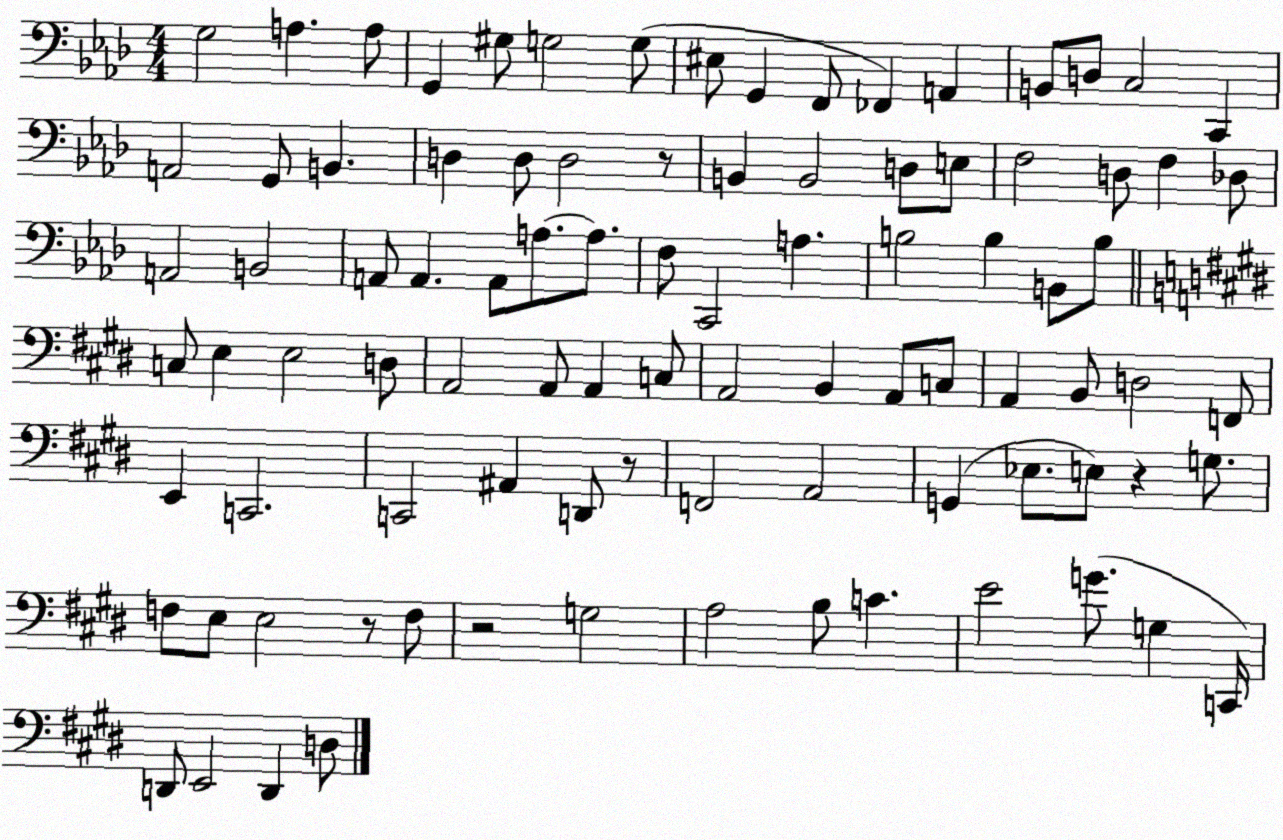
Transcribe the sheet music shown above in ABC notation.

X:1
T:
M:4/4
L:1/8
K:Ab clef=bass
G,4 =A,3 =A, | G,,2 ^G, =G,4 (=G, | ^E, G,,2 F,, _F,,2) =A,,2 | =B,, =D, C,4 C,,2 |
=A,,4 G,, =B,,3 | =D,2 =D, =D,4 z | =B,,2 =B,,4 =D, =E, | F,4 =D, F,2 _D, |
=A,,4 =B,,4 | =A,, =A,,3 =A,, =A,3/2- =A,3/2 | F, C,,4 =A,3 | =B,4 =B,2 =B,, =B, ||
K:E clef=bass
=C, E,2 E,4 =D, | A,,4 A,, A,,2 =C, | A,,4 B,,2 A,, =C, | A,,2 B,, =D,4 =F,, |
E,,2 =C,,6 | =C,,4 ^A,,2 =D,, z | =F,,4 A,,4 | (=G,,2 _E,3/2 =E,) z2 =G,3/2 |
=F, E, E,4 z =F, | z4 =G,4 | A,4 B, =C3 | E4 (=G3/2 =G,2 =C,,/2) |
=D,, E,,4 =D,,2 =D, |]